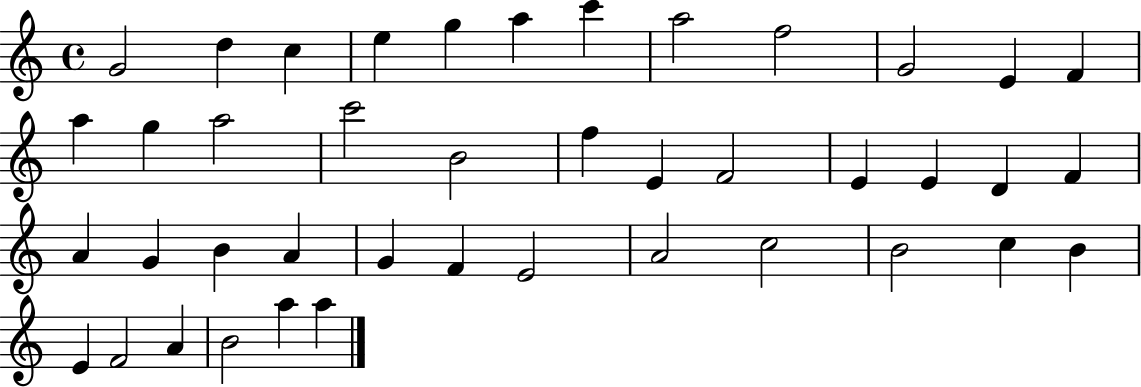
{
  \clef treble
  \time 4/4
  \defaultTimeSignature
  \key c \major
  g'2 d''4 c''4 | e''4 g''4 a''4 c'''4 | a''2 f''2 | g'2 e'4 f'4 | \break a''4 g''4 a''2 | c'''2 b'2 | f''4 e'4 f'2 | e'4 e'4 d'4 f'4 | \break a'4 g'4 b'4 a'4 | g'4 f'4 e'2 | a'2 c''2 | b'2 c''4 b'4 | \break e'4 f'2 a'4 | b'2 a''4 a''4 | \bar "|."
}